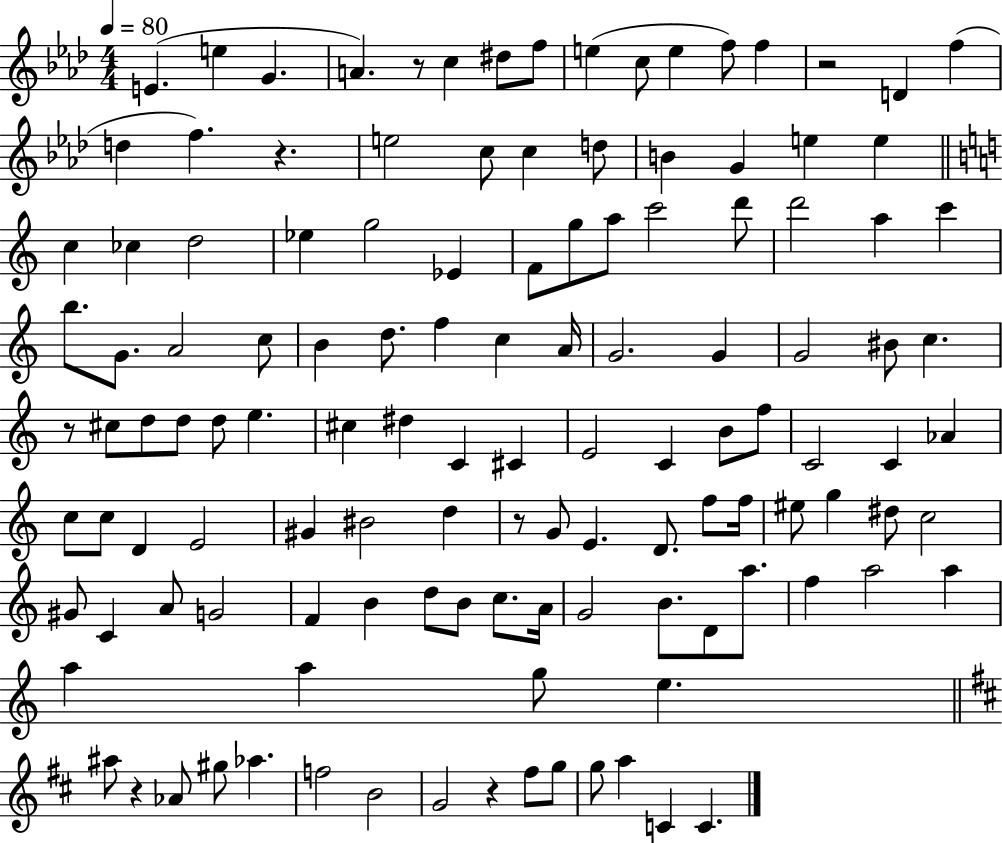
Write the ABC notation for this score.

X:1
T:
M:4/4
L:1/8
Q:1/4=80
K:Ab
(=E3 =e2 G3 | =A3) z c2 ^d f | (=e2 c =e2 f) f2 | z4 =D2 (f2 |
=d2 f3) z3 | =e4 c c2 =d | =B2 G2 =e2 =e2 ||
K:C
c2 _c2 d4 | _e2 g4 _E2 | F g a c'4 d' | d'4 a2 c'2 |
b3/2 G3/2 A4 c | B2 d3/2 f2 c2 A/2 | G6 G2 | G4 ^B c3 |
z ^c d d d e3 | ^c2 ^d2 =C2 ^C2 | E4 C2 B f | C4 C2 _A2 |
c c D2 E4 | ^G2 ^B4 d2 | z G E3 D3/2 f f/2 | ^e g2 ^d c4 |
^G C2 A =G4 | F2 B2 d B c3/2 A/2 | G4 B3/2 D a3/2 | f2 a4 a2 |
a2 a2 g e3 ||
K:D
^a z2 _A ^g _a3 | =f4 B4 | G4 z2 f g | g a2 =C2 =C3 |]